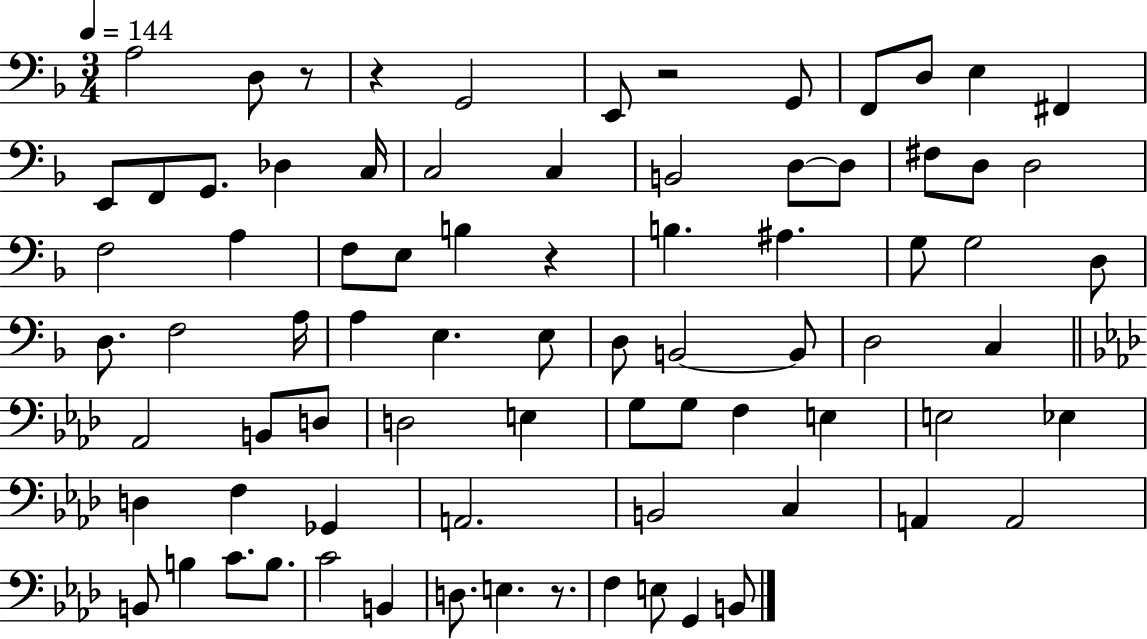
{
  \clef bass
  \numericTimeSignature
  \time 3/4
  \key f \major
  \tempo 4 = 144
  a2 d8 r8 | r4 g,2 | e,8 r2 g,8 | f,8 d8 e4 fis,4 | \break e,8 f,8 g,8. des4 c16 | c2 c4 | b,2 d8~ d8 | fis8 d8 d2 | \break f2 a4 | f8 e8 b4 r4 | b4. ais4. | g8 g2 d8 | \break d8. f2 a16 | a4 e4. e8 | d8 b,2~ b,8 | d2 c4 | \break \bar "||" \break \key aes \major aes,2 b,8 d8 | d2 e4 | g8 g8 f4 e4 | e2 ees4 | \break d4 f4 ges,4 | a,2. | b,2 c4 | a,4 a,2 | \break b,8 b4 c'8. b8. | c'2 b,4 | d8. e4. r8. | f4 e8 g,4 b,8 | \break \bar "|."
}